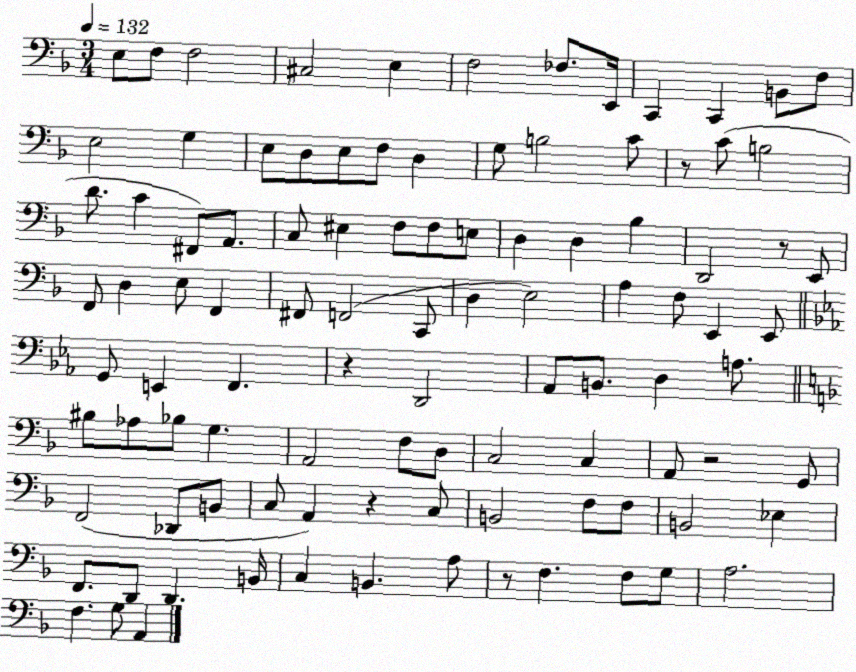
X:1
T:
M:3/4
L:1/8
Q:1/4=132
K:F clef=bass
E, F, F,4 | ^C,4 E,2 | F,4 _F,3/2 E,,/2 | C,,2 C,,2 =B,, F, |
E,4 G,2 | E, D, E, F, D,2 | G, =B,4 C | z (C =B,4 |
D3/2 C2 ^F,,) A,,3/2 | C, ^E,2 F, F, =E, | D,2 D,2 B,2 | D,,4 z E,, |
F,, D,2 E, F,,2 | ^F,, (=F,,4 C,, | D,2 E,4) | A,2 F, E,,2 E,, ||
K:Eb clef=bass
G,, =E,,2 F,,3 | z2 D,,4 | A,, =B,,3/2 D,2 =A,3/2 ||
K:F clef=bass
^B, _A, _B, G,3 | A,,4 F, D, | C,4 C,2 | A,, z4 G,, |
(F,,4 _D,, =B,, | C, A,,2) z2 C, | =B,,4 F, F, | =B,,4 _E,2 |
F,,3/2 D,, D,,3 =B,,/2 | C,2 =B,,3 A, | z F,3 F, G, | A,6 |
F,3 G, A,,2 |]